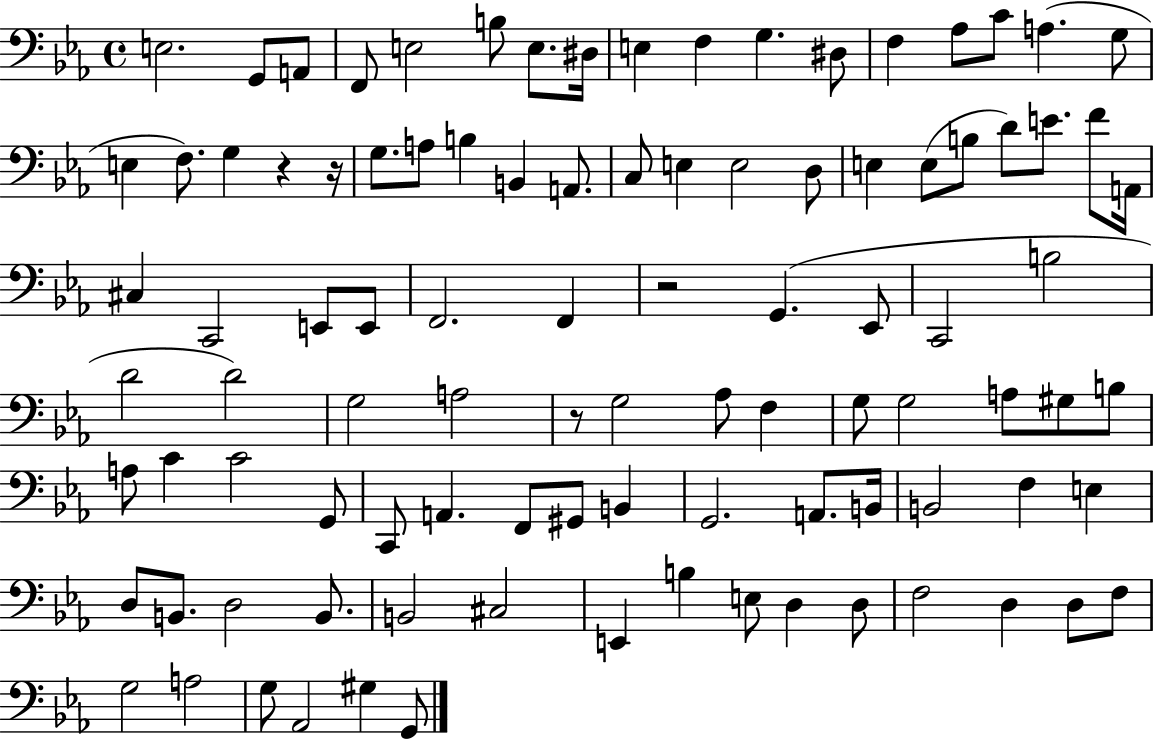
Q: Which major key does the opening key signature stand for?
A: Eb major